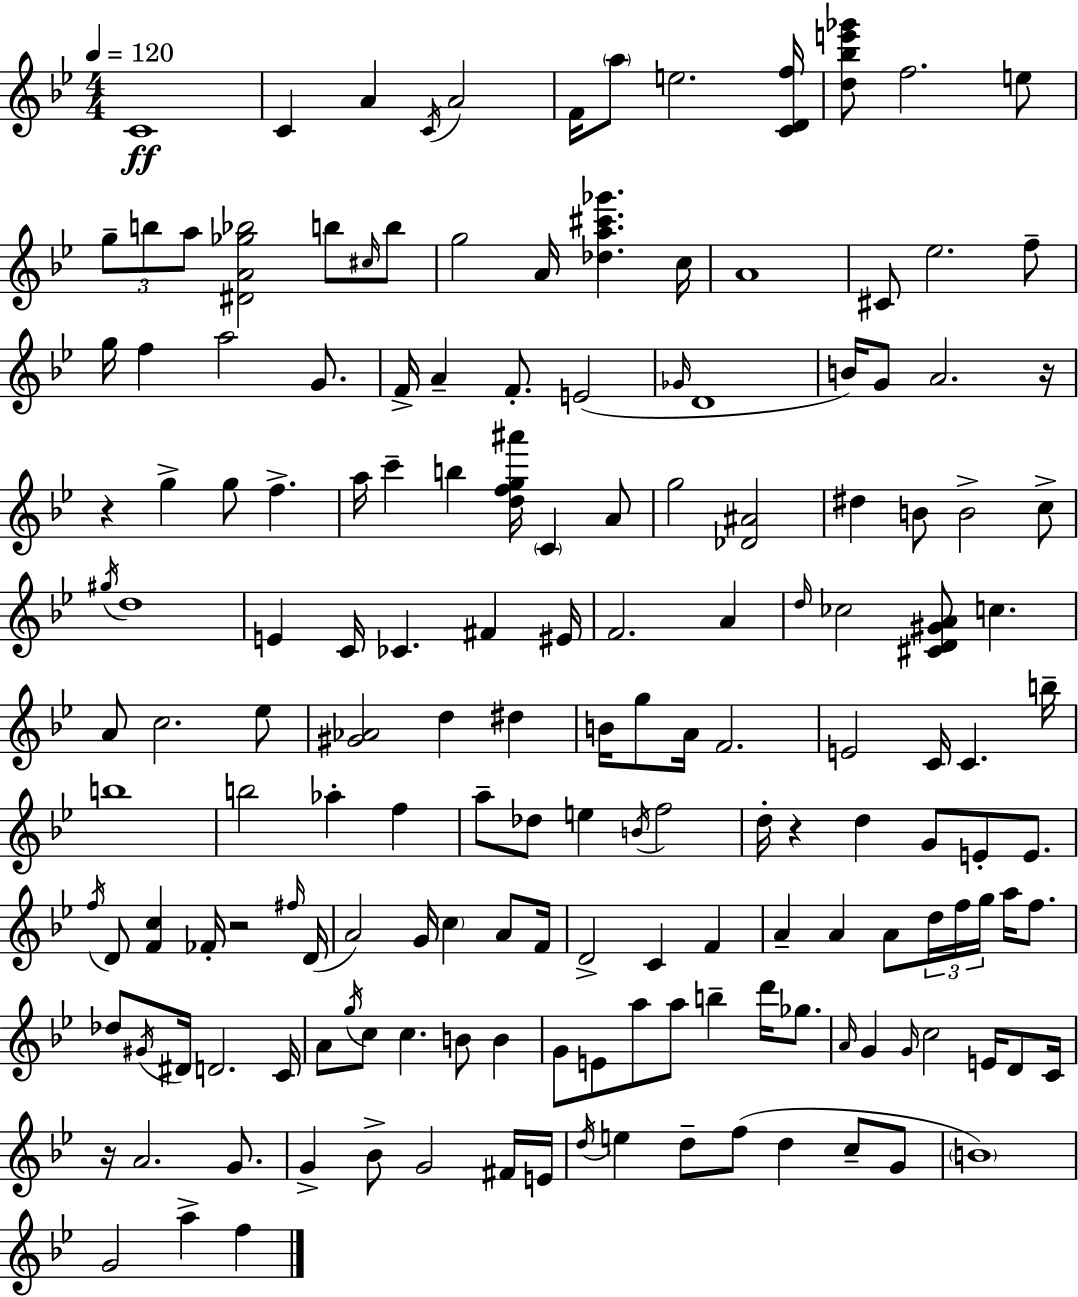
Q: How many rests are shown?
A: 5